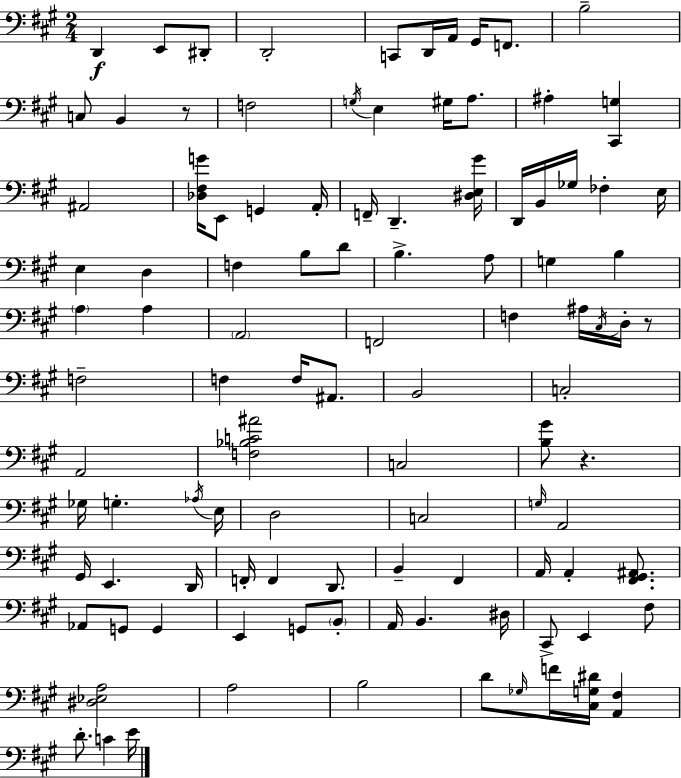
X:1
T:
M:2/4
L:1/8
K:A clef=bass
!f!D,,2 E,, .^D,, | .D,,4 | =C,, D,,/2 A,,/2 G,,/2 =F,,3/2 | !tenuto!B,4 |
=C, B,,2 z | =F,4 | {/=G,/2} E,2 ^G,/2 A,3/2 | .^A,2 [C,,=G,]2 |
^A,,4 | [_D,F,=G]/2 E,, =G,,2 .A,,/2 | !tenuto!=F,,/2 !tenuto!D,,3 [^D,E,G]/2 | D,,/2 B,,/2 _G,/2 ._F,2 E,/2 |
E,2 D,2 | =F,2 B, D | !accent!B,3 A, | =G,2 B,2 |
A,2 A,2 | A,,4 | =F,,4 | =F,2 ^A,/2 {/C,/2} .D,/2 z |
!tenuto!=F,4 | =F,2 =F,/2 ^A,,3/2 | B,,4 | .=C,4 |
A,,4 | [=F,_B,=C^A]4 | =C,4 | [B,G] z3 |
_G,/2 .=G,3 {/_A,/2} E,/2 | D,4 | =C,4 | {=G,/2} A,,4 |
G,,/2 E,,3 D,,/2 | .=F,,/2 =F,,2 D,,3/2 | !tenuto!B,,2 F,,2 | A,,/2 .A,,2 [F,,G,,^A,,]3/2 |
_A,, =G,, =G,,2 | E,,2 =G,, .B,, | A,,/2 B,,3 ^D,/2 | !accent!C,, E,,2 F, |
[^D,_E,A,]4 | A,4 | B,4 | D {_G,/2} =F/2 [C,=G,^D]/2 [A,,^F,]2 |
.D3/2 =C2 E/2 |]